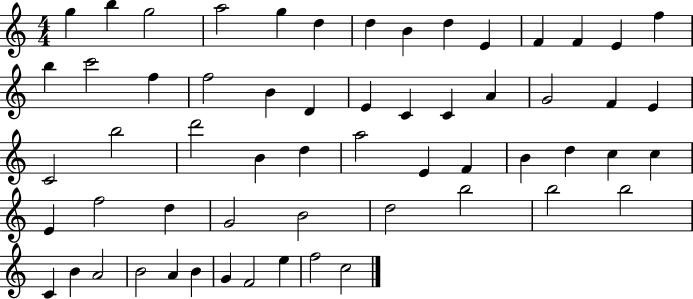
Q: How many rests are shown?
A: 0